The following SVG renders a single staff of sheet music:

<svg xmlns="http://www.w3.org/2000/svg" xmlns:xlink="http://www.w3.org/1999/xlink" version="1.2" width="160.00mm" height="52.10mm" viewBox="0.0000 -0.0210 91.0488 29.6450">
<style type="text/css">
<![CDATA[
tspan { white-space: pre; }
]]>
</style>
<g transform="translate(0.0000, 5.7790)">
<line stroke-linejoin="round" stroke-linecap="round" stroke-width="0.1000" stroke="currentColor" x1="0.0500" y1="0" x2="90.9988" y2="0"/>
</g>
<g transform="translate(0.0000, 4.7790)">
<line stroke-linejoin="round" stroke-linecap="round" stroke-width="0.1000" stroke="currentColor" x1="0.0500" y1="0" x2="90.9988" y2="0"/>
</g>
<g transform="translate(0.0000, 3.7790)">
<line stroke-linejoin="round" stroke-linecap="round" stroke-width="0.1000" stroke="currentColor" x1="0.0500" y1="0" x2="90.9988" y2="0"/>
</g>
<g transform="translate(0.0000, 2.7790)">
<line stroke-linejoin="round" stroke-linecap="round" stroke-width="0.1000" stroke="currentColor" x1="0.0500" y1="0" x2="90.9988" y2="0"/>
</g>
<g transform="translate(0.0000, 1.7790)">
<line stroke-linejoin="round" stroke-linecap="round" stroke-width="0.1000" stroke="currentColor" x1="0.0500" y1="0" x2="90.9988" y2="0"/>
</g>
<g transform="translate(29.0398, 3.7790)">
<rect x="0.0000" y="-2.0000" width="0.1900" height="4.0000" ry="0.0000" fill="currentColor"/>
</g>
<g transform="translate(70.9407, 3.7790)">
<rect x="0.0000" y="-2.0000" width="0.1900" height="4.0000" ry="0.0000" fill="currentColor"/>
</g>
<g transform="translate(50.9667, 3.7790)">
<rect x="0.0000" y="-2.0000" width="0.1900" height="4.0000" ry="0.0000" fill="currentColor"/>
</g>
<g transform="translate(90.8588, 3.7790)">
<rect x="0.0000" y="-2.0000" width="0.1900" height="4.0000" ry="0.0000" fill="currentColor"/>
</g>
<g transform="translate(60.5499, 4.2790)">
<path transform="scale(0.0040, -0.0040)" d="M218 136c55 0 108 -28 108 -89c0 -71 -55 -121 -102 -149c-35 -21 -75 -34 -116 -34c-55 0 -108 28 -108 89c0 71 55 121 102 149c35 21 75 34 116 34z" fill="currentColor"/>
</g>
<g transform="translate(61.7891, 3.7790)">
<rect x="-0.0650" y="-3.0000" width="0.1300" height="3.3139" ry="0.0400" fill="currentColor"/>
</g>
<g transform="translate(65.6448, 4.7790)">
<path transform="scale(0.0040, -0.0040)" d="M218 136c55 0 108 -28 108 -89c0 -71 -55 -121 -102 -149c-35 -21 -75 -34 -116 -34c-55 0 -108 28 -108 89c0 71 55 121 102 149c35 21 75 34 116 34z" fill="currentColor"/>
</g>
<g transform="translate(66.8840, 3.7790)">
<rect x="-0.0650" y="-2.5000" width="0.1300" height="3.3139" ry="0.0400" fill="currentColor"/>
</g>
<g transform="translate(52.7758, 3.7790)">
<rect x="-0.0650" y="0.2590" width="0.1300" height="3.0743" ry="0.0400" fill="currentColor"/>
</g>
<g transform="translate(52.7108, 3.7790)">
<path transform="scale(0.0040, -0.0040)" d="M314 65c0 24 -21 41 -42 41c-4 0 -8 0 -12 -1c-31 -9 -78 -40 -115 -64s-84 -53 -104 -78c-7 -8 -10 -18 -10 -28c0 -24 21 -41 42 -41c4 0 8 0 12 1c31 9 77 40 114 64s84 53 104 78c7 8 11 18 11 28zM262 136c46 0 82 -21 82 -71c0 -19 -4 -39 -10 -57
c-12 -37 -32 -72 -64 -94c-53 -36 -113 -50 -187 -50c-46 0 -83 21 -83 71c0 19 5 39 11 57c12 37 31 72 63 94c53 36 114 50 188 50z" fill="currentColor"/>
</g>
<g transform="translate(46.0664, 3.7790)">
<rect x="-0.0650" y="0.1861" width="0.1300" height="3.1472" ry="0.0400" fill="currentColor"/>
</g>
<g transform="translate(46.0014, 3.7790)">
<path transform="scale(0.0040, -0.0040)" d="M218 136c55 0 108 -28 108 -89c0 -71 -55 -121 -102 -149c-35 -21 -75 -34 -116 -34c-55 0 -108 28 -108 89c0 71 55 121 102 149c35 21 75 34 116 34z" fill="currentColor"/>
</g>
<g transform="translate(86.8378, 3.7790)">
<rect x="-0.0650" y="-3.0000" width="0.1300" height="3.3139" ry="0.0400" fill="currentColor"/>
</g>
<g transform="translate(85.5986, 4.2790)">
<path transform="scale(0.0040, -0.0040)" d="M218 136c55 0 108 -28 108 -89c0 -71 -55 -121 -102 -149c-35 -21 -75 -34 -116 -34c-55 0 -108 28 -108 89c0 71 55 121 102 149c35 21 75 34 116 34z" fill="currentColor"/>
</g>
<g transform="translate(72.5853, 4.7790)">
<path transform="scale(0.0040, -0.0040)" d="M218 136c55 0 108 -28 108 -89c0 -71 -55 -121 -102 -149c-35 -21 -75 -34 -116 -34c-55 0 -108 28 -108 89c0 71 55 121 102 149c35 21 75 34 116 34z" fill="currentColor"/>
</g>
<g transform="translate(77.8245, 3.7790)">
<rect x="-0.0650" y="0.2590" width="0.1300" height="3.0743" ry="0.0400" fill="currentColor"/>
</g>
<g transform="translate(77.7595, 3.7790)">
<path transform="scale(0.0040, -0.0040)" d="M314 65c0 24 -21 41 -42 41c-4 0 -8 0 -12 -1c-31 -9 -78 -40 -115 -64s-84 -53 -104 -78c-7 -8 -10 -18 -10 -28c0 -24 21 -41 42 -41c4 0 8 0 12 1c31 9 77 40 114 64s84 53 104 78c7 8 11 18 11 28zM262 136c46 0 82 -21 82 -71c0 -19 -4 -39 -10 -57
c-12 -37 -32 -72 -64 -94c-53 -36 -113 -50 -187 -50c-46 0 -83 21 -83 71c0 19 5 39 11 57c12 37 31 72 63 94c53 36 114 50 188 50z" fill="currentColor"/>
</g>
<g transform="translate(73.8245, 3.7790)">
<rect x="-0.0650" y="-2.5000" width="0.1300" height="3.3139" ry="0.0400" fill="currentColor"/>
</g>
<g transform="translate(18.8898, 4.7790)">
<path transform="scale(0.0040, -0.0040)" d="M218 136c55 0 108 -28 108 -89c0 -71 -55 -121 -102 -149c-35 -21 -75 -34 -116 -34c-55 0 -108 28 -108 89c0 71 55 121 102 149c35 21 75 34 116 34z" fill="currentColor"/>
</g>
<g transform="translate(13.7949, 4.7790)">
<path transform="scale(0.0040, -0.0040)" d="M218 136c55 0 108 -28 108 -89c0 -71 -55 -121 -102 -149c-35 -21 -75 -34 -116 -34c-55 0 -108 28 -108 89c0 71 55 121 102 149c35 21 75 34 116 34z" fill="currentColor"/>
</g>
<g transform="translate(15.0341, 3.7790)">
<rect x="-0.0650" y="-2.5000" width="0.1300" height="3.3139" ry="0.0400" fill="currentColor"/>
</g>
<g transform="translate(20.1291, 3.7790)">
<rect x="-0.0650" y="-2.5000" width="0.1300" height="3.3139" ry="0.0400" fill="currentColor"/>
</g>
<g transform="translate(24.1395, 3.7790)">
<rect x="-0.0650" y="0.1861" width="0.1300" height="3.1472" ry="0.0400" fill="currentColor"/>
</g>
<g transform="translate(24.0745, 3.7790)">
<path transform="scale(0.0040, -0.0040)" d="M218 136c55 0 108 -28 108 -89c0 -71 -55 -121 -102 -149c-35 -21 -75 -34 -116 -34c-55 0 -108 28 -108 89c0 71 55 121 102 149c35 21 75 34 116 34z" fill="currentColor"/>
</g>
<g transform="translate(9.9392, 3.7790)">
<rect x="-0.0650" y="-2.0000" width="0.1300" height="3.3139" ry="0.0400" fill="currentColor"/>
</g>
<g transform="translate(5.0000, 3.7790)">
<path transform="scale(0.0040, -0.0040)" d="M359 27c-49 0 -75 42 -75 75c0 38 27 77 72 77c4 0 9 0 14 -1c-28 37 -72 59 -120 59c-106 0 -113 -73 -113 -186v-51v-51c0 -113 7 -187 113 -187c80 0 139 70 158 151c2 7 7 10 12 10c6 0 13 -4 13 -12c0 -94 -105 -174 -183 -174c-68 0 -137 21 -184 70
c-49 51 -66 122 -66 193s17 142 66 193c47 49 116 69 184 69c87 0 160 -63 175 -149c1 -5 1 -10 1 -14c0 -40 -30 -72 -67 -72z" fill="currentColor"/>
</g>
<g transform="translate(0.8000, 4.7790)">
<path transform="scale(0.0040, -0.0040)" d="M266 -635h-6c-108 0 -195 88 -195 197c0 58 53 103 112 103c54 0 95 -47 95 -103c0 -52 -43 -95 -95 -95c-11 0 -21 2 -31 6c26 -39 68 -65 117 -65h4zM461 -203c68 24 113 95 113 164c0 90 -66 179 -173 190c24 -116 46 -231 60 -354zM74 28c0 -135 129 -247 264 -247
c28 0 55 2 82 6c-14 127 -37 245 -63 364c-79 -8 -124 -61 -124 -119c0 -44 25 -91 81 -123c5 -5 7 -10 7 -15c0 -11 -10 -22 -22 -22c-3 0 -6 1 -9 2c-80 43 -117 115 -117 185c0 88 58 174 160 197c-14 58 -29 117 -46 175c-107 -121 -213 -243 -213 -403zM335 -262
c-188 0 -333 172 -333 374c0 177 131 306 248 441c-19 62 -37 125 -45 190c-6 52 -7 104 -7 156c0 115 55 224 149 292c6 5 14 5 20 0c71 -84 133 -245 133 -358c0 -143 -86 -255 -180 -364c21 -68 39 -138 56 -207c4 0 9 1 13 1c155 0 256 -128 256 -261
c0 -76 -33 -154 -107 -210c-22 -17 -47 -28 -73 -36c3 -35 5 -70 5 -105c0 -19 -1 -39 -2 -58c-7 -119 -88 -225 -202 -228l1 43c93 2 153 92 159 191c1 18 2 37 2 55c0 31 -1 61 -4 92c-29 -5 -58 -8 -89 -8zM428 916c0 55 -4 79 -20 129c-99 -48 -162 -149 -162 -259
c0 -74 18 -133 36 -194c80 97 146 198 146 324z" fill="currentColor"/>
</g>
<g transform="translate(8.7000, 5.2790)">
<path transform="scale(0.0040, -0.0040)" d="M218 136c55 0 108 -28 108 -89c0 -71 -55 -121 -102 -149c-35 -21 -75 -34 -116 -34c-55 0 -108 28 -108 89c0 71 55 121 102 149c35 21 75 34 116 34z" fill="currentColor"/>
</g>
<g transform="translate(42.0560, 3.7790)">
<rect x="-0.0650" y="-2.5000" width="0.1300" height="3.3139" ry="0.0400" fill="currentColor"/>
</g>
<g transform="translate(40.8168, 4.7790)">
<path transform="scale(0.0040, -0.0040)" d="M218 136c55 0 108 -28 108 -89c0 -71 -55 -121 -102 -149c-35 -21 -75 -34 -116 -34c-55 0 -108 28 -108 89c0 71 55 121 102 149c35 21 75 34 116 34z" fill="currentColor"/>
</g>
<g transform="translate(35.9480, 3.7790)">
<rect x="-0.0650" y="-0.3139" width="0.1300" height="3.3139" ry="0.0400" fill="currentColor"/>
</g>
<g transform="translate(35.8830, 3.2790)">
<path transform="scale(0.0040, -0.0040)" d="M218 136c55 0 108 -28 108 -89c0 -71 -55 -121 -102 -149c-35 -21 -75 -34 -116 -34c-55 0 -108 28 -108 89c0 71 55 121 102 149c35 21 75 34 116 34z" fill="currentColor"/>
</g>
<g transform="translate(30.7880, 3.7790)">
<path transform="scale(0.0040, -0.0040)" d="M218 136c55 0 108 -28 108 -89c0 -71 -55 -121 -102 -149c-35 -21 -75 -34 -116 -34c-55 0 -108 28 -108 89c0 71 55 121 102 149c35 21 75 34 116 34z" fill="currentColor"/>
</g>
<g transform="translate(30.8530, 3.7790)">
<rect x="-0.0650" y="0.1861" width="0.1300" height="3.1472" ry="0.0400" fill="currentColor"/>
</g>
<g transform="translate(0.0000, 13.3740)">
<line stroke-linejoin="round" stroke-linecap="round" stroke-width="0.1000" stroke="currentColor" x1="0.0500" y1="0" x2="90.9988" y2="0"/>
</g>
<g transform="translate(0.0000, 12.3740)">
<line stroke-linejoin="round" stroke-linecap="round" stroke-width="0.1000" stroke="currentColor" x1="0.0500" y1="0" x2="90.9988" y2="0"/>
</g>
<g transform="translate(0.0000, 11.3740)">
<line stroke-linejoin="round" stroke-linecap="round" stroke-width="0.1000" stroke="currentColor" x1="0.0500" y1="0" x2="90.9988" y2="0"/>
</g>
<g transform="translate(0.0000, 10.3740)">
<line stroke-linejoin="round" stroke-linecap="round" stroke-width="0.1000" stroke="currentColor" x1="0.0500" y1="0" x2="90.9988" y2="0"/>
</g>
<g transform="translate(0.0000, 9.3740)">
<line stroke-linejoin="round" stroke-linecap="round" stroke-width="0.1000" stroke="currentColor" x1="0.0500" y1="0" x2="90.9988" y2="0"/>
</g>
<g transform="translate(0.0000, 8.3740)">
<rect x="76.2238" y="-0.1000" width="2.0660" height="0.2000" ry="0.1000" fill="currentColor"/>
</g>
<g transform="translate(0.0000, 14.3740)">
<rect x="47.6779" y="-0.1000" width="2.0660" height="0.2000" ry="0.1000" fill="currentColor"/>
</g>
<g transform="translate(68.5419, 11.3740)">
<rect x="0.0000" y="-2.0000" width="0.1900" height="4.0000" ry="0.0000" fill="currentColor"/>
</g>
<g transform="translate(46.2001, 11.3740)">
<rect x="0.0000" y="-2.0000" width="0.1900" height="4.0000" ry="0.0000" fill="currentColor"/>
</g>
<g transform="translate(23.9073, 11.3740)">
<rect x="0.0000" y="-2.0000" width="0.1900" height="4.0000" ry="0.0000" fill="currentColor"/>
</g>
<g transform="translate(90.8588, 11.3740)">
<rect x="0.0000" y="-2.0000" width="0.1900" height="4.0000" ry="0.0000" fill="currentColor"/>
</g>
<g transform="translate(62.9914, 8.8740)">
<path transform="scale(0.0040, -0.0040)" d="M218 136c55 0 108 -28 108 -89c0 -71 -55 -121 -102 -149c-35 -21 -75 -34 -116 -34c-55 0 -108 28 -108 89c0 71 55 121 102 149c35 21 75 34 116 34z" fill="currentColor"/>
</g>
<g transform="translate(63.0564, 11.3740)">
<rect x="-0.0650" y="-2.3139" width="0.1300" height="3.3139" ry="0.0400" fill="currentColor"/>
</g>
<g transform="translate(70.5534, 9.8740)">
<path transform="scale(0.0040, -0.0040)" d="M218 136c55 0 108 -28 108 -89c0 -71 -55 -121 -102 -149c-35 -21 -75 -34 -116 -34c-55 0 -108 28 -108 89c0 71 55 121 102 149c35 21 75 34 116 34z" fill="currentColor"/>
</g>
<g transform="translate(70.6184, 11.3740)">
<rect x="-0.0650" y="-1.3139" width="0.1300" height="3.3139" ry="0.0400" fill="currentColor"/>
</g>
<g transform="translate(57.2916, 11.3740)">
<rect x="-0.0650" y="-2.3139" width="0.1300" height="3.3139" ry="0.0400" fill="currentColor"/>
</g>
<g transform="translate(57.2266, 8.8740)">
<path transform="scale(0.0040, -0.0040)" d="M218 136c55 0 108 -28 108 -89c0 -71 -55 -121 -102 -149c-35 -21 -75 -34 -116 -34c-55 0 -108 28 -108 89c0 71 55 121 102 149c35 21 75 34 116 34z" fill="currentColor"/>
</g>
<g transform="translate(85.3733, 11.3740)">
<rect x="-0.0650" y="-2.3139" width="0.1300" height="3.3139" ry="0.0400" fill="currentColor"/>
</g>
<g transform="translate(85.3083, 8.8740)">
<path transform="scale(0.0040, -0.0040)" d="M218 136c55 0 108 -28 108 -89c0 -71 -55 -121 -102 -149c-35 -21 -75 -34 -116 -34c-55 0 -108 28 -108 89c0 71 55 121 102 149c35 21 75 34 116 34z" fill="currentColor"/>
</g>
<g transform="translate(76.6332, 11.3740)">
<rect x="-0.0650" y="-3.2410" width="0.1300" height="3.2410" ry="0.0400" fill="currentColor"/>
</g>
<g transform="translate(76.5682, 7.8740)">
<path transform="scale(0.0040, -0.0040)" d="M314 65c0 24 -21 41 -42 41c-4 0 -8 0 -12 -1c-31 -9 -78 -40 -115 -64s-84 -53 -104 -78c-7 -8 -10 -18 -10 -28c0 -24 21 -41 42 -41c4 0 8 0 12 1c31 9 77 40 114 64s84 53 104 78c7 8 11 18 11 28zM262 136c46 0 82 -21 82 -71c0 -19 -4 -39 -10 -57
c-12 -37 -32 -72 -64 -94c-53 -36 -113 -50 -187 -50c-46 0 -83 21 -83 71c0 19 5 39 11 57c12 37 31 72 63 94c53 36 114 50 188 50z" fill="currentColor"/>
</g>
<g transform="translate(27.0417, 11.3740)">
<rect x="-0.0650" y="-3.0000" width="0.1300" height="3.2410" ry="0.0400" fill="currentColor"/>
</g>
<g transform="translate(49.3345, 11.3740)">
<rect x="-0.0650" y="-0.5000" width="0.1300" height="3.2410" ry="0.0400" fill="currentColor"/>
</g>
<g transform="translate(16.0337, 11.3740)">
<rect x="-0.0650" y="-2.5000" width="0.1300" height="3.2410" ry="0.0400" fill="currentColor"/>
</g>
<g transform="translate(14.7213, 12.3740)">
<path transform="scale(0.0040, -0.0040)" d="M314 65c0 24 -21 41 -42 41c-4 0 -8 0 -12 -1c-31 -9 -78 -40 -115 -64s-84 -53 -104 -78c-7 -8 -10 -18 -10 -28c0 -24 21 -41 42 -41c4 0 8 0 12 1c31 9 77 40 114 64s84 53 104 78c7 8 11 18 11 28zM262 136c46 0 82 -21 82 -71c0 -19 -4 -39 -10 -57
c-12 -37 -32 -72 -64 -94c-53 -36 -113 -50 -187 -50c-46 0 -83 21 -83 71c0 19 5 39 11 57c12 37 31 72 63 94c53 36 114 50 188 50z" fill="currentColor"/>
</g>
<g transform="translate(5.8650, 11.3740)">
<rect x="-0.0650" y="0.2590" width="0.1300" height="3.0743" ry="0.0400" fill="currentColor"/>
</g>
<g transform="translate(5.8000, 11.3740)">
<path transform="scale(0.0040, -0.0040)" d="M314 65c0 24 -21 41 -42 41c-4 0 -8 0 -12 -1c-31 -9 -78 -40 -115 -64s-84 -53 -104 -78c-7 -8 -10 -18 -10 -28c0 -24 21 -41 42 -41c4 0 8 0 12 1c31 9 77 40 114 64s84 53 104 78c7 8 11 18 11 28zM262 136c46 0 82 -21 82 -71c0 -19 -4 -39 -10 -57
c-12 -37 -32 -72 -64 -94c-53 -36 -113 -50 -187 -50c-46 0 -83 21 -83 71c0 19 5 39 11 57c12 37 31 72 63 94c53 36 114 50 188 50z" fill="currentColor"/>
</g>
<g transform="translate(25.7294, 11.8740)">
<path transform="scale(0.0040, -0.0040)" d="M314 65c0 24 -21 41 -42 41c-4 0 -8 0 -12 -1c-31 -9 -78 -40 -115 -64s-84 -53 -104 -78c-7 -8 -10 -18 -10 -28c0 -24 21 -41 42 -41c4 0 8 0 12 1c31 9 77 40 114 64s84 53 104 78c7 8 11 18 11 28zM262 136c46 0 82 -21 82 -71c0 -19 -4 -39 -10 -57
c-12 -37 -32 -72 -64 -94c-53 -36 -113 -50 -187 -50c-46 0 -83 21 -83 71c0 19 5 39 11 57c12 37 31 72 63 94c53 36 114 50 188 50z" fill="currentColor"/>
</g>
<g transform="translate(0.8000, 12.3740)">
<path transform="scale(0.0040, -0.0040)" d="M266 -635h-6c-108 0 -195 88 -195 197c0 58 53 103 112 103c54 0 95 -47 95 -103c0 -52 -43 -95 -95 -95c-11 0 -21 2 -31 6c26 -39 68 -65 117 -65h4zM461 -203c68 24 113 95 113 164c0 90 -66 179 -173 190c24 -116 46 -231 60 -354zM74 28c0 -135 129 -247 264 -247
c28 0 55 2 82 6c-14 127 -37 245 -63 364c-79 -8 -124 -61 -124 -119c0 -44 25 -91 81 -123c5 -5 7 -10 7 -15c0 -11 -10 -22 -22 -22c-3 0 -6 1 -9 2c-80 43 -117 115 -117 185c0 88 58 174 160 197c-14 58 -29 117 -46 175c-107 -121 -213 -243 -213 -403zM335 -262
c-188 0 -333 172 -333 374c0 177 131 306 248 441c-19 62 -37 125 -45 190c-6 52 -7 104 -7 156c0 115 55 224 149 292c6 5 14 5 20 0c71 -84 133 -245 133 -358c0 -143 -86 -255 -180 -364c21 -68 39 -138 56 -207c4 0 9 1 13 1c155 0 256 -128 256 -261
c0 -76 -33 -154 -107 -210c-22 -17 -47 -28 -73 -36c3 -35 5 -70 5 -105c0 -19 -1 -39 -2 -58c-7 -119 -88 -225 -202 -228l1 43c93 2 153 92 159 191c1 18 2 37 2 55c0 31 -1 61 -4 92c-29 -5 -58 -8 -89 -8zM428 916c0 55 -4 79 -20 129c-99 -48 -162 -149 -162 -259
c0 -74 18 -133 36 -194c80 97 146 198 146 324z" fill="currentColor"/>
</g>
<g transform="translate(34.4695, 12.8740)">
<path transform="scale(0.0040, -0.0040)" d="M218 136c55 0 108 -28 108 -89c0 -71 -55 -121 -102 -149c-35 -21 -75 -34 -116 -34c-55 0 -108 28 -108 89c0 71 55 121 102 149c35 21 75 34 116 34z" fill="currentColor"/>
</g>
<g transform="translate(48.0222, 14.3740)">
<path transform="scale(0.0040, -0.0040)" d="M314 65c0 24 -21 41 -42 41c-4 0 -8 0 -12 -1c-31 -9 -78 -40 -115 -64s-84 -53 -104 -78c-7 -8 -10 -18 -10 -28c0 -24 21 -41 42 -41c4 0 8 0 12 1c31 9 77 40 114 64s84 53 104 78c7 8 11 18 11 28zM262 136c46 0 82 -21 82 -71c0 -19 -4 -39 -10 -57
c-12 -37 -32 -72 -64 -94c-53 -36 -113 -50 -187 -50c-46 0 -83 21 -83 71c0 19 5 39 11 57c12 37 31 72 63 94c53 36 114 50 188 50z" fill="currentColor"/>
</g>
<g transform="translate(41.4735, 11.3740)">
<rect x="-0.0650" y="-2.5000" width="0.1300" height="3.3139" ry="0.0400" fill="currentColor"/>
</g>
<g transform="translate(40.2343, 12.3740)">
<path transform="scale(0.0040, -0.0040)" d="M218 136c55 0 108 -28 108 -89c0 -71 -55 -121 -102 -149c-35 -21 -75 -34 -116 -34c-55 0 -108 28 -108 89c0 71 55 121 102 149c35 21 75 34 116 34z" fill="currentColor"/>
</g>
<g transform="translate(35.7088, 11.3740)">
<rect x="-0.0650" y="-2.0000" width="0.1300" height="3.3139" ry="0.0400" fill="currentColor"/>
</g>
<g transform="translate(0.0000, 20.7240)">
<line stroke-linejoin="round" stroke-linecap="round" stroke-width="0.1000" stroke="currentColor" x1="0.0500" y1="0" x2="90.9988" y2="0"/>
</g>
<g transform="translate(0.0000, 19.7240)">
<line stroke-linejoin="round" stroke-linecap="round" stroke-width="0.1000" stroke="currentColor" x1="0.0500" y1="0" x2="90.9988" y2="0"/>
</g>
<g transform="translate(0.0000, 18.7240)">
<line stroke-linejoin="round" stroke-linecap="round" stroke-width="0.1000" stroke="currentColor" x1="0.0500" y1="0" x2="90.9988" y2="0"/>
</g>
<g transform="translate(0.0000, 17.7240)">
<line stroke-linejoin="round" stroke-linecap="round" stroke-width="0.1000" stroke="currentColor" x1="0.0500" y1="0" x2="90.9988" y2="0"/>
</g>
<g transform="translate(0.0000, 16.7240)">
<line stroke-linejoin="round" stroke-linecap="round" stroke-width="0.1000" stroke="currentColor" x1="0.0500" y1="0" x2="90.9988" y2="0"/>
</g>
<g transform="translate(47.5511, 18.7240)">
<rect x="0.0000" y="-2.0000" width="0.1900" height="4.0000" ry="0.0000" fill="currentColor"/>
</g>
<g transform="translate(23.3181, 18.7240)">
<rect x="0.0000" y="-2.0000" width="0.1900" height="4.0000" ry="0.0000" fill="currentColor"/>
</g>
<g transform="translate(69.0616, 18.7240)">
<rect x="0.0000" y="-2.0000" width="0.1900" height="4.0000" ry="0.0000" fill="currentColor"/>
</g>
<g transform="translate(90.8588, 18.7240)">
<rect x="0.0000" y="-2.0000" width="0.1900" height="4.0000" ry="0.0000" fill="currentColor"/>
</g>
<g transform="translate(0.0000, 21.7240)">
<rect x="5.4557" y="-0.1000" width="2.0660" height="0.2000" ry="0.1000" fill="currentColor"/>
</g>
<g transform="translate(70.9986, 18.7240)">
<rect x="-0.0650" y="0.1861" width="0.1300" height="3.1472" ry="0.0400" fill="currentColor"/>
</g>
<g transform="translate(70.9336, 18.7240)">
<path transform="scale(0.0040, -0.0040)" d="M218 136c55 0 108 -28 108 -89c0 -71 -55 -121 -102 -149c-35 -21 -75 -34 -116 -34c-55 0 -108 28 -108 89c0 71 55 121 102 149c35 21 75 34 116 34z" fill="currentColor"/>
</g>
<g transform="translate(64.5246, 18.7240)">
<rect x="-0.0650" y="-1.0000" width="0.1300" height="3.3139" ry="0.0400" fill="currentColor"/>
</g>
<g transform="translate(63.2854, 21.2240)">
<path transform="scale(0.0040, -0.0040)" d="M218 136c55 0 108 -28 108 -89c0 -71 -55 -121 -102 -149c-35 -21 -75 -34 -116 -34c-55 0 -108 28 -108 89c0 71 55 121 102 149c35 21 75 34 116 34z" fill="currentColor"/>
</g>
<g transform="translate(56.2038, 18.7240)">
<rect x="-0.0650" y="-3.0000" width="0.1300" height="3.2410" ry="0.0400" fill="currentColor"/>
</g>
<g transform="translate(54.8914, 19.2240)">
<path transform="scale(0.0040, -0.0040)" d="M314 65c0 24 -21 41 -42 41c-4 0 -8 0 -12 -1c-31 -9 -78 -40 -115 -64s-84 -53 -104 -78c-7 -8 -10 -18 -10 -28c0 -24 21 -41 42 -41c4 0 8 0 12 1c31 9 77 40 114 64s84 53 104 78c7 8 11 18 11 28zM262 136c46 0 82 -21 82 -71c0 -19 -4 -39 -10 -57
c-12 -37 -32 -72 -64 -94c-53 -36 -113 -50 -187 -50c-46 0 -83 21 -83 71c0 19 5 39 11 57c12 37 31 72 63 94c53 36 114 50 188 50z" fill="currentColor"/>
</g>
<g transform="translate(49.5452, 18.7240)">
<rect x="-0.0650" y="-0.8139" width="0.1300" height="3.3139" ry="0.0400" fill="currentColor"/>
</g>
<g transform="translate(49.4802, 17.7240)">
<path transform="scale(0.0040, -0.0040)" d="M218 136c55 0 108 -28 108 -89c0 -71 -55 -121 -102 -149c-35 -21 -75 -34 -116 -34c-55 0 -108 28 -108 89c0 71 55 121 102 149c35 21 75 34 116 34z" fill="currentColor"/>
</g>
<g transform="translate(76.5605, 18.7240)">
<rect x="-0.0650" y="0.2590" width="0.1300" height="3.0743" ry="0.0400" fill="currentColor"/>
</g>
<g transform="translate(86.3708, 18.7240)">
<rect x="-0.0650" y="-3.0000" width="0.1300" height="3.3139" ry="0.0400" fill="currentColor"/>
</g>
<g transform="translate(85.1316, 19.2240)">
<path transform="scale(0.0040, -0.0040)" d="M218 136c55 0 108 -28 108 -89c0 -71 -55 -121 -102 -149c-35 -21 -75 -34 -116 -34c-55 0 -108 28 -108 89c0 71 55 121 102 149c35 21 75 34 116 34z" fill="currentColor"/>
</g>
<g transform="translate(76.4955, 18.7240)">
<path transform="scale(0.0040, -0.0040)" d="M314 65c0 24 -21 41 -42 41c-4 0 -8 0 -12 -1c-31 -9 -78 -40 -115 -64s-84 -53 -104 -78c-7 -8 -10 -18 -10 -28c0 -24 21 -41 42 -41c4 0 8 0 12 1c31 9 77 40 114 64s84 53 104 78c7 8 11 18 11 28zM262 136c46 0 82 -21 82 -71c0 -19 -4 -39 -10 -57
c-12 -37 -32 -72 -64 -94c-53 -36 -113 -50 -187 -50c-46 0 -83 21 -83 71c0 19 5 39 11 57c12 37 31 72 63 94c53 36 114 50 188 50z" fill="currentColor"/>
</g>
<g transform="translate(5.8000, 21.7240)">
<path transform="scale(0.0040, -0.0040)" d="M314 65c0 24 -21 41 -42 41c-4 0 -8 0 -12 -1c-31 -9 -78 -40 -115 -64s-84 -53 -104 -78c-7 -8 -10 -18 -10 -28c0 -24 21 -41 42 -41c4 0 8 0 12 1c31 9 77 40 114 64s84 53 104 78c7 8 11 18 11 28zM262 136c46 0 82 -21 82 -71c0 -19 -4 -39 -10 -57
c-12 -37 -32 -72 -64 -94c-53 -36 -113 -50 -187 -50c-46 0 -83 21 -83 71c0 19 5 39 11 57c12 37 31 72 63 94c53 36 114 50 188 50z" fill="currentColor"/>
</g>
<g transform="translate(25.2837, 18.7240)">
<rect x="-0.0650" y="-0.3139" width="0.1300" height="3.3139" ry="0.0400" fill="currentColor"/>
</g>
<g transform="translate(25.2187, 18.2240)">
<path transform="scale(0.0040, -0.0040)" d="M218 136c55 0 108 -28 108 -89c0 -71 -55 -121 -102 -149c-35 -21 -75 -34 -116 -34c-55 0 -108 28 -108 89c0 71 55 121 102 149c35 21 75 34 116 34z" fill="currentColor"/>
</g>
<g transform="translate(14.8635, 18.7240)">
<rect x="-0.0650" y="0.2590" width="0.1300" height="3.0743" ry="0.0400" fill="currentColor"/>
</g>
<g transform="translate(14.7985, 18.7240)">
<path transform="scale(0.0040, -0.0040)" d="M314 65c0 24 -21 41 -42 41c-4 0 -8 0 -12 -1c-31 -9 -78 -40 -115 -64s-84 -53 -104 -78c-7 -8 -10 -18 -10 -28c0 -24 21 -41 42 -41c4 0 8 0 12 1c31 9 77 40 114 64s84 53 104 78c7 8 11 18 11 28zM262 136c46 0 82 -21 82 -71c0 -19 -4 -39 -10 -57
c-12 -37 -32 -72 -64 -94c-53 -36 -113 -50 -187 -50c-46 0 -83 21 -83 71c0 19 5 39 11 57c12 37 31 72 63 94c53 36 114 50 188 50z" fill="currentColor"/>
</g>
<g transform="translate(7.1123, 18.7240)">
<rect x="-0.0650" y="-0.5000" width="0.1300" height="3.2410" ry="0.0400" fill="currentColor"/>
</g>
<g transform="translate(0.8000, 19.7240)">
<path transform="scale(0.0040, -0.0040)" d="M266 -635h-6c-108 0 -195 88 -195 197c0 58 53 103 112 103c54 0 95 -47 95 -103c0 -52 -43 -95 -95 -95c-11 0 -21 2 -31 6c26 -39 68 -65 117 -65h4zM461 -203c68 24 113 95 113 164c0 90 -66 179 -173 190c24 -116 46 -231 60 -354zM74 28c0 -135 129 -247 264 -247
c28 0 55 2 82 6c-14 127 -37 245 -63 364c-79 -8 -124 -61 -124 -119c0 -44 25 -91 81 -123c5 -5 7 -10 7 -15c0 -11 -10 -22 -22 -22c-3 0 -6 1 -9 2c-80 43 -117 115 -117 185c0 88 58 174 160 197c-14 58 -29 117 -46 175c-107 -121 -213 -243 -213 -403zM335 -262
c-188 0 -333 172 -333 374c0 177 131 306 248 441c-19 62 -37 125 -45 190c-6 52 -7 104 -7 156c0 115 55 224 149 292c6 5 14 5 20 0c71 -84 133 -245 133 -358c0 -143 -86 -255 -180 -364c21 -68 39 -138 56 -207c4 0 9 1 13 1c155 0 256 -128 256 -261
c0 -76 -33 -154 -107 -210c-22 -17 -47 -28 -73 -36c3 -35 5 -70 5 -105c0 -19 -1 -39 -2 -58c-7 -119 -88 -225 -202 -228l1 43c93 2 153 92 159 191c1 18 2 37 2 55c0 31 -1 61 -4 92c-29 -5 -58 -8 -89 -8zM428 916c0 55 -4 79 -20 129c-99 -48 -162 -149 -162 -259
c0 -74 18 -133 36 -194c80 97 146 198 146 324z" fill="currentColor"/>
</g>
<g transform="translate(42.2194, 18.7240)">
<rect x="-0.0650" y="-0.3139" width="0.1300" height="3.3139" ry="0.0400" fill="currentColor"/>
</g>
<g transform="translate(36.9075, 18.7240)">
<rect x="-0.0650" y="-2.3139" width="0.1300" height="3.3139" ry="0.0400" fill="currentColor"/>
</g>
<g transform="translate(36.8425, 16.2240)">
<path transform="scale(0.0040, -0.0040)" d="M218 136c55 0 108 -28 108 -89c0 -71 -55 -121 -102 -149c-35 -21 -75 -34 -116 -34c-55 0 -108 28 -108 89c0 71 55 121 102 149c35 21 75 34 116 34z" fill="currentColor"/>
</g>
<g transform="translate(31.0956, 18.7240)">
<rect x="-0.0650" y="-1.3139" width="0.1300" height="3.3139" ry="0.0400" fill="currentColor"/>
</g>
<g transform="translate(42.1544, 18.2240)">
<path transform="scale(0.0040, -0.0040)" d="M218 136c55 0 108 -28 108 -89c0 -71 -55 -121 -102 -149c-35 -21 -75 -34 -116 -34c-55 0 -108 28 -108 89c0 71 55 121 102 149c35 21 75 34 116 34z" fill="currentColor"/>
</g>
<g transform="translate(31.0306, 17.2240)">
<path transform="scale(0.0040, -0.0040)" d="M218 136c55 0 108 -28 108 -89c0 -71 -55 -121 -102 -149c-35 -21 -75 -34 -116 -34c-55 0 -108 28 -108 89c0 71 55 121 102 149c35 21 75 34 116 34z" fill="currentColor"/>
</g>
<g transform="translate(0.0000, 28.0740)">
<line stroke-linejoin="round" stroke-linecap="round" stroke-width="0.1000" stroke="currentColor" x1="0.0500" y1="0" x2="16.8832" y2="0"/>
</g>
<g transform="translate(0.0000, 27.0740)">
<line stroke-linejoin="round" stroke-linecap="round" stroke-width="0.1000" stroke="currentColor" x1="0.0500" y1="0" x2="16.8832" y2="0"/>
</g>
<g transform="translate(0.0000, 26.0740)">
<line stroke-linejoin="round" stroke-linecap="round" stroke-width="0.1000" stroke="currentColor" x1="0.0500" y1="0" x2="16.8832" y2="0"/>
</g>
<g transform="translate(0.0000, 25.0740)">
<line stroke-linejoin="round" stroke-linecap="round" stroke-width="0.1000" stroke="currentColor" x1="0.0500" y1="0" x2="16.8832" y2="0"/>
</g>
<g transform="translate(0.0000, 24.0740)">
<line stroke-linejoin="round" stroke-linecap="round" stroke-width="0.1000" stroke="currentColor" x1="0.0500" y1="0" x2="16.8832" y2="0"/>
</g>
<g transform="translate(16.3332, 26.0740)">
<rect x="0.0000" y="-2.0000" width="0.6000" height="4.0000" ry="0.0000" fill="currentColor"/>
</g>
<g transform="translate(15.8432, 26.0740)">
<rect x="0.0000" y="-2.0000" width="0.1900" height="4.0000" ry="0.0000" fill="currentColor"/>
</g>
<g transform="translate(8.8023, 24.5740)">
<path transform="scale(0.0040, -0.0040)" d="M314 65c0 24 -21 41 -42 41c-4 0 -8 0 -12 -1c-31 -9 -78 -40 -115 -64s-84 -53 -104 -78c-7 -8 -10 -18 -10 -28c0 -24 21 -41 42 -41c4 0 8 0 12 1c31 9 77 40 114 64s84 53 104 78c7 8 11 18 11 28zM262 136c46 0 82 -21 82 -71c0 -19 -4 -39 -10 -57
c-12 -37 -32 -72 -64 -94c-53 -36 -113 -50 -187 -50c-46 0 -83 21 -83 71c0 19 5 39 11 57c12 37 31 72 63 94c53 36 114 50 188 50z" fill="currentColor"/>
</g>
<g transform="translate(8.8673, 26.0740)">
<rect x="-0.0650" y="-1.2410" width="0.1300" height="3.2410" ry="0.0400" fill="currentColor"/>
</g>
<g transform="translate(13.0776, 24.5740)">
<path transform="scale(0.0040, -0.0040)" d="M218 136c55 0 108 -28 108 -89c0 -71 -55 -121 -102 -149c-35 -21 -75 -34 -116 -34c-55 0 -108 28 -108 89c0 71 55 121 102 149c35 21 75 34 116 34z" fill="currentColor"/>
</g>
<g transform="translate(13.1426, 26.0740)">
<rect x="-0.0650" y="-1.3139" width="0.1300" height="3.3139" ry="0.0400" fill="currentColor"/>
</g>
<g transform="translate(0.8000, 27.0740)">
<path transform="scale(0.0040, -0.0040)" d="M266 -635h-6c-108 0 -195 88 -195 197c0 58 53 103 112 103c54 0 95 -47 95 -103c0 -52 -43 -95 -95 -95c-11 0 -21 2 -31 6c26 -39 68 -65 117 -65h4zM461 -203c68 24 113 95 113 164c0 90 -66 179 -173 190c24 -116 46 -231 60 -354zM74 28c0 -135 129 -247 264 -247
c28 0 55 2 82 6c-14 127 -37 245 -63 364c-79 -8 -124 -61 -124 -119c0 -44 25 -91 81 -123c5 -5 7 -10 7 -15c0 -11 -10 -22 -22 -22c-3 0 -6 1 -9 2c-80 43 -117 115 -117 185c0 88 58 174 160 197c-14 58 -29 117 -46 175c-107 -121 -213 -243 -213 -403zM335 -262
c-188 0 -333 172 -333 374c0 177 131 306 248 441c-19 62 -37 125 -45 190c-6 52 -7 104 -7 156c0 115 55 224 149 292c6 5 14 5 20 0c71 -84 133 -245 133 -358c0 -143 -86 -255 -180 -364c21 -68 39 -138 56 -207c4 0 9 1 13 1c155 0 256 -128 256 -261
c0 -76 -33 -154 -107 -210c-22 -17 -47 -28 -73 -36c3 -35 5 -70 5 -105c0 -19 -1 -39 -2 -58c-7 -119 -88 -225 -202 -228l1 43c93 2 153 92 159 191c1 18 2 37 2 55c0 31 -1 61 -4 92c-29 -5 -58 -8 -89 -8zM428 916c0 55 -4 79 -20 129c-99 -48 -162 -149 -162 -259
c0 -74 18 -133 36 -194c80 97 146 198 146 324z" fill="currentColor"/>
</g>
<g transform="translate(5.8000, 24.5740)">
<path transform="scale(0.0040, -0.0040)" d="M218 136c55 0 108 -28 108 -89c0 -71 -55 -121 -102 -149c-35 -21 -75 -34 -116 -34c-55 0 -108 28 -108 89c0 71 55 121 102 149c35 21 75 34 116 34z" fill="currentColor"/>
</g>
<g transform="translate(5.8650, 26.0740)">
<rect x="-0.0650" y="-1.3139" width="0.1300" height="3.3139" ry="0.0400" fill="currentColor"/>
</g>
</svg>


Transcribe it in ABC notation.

X:1
T:
M:C
L:1/8
K:C
F2 G2 G2 B2 | B2 c2 G2 B2 | B4 A2 G2 | G2 B4 A2 |
B4 G4 | A4 F2 G2 | C4 g2 g2 | e2 b4 g2 |
C4 B4 | c2 e2 g2 c2 | d2 A4 D2 | B2 B4 A2 |
e2 e4 e2 |]